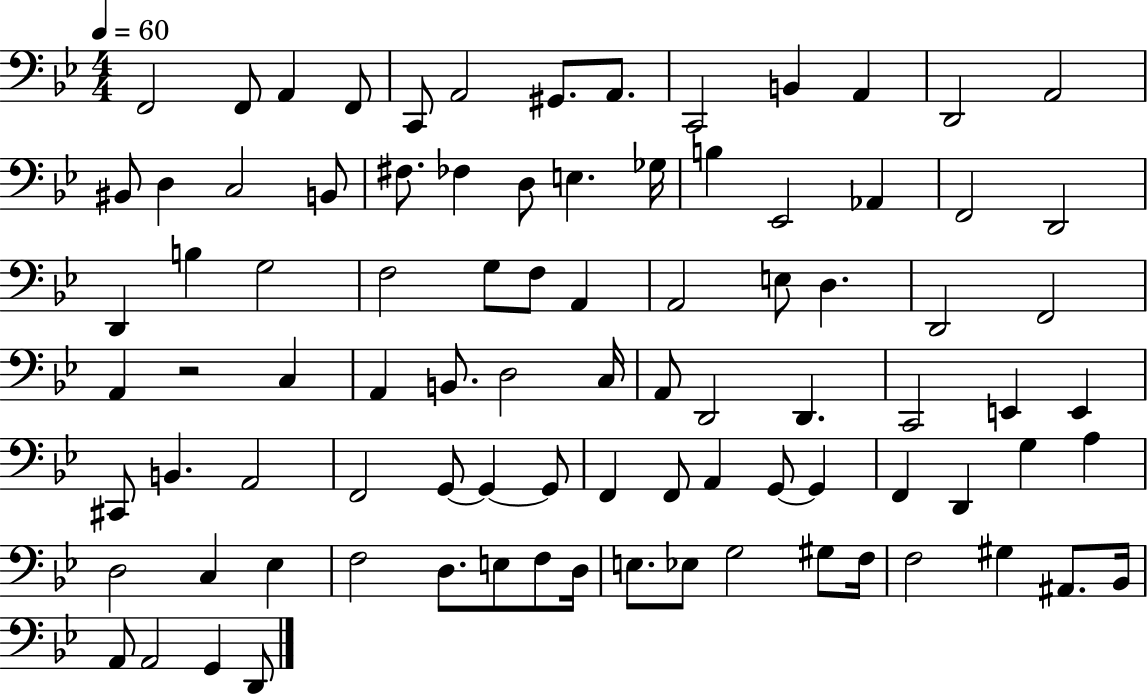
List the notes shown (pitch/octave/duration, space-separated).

F2/h F2/e A2/q F2/e C2/e A2/h G#2/e. A2/e. C2/h B2/q A2/q D2/h A2/h B#2/e D3/q C3/h B2/e F#3/e. Fb3/q D3/e E3/q. Gb3/s B3/q Eb2/h Ab2/q F2/h D2/h D2/q B3/q G3/h F3/h G3/e F3/e A2/q A2/h E3/e D3/q. D2/h F2/h A2/q R/h C3/q A2/q B2/e. D3/h C3/s A2/e D2/h D2/q. C2/h E2/q E2/q C#2/e B2/q. A2/h F2/h G2/e G2/q G2/e F2/q F2/e A2/q G2/e G2/q F2/q D2/q G3/q A3/q D3/h C3/q Eb3/q F3/h D3/e. E3/e F3/e D3/s E3/e. Eb3/e G3/h G#3/e F3/s F3/h G#3/q A#2/e. Bb2/s A2/e A2/h G2/q D2/e